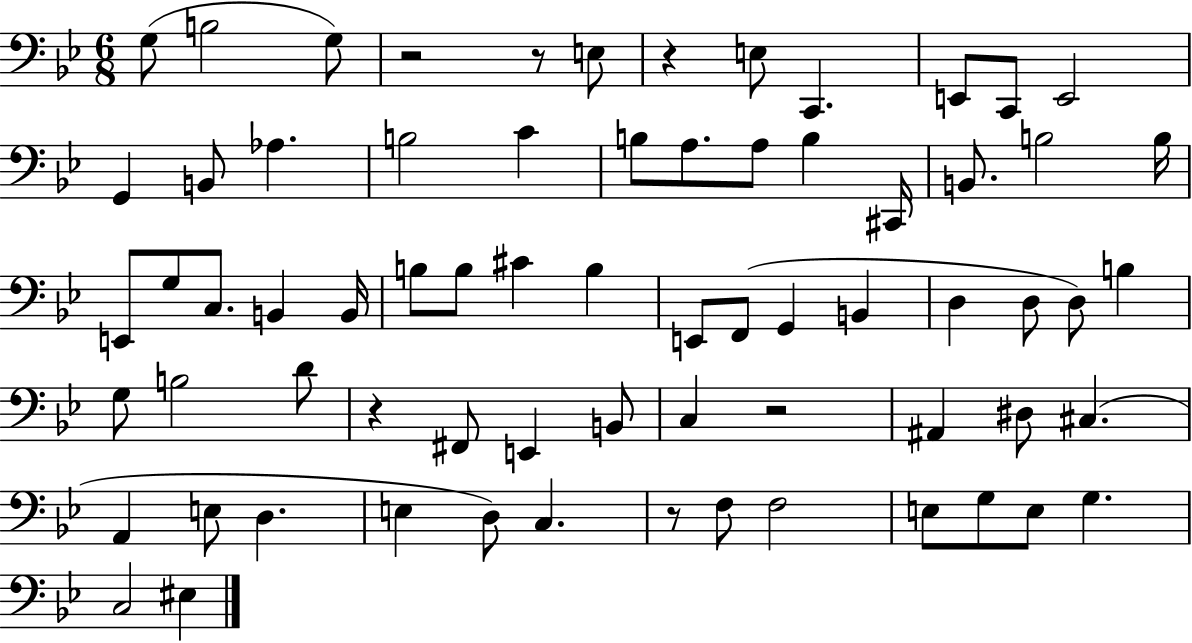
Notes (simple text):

G3/e B3/h G3/e R/h R/e E3/e R/q E3/e C2/q. E2/e C2/e E2/h G2/q B2/e Ab3/q. B3/h C4/q B3/e A3/e. A3/e B3/q C#2/s B2/e. B3/h B3/s E2/e G3/e C3/e. B2/q B2/s B3/e B3/e C#4/q B3/q E2/e F2/e G2/q B2/q D3/q D3/e D3/e B3/q G3/e B3/h D4/e R/q F#2/e E2/q B2/e C3/q R/h A#2/q D#3/e C#3/q. A2/q E3/e D3/q. E3/q D3/e C3/q. R/e F3/e F3/h E3/e G3/e E3/e G3/q. C3/h E#3/q